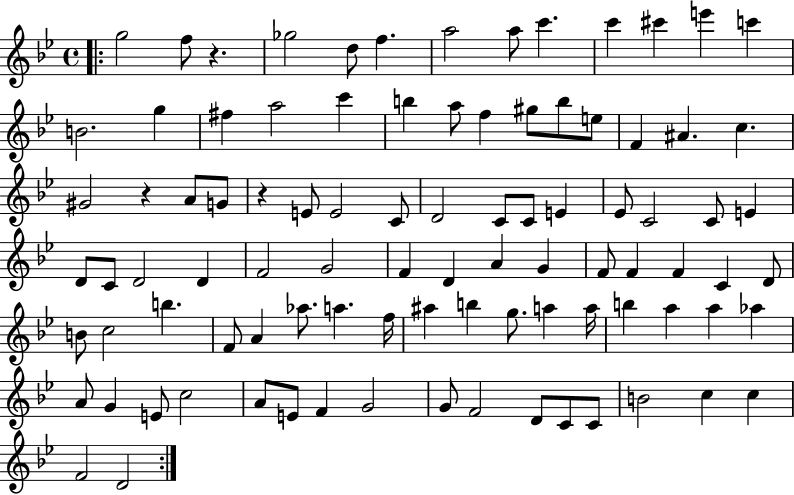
X:1
T:
M:C
L:1/8
K:Bb
|: g4 f z3 | _g4 d f3 | a4 a c'3 | c'2 ^c'2 =e'2 =c'2 |
=B6 g2 | ^f2 a4 c'2 | =b2 a f2 ^g =b =e | F2 ^A3 c3 |
^G4 z2 A =G | z2 =E =E4 C | D4 C C =E2 | E C4 C =E2 |
D C D4 D2 | F4 G4 | F2 D2 A2 G2 | F F2 F2 C2 D |
=B c4 =b3 | F A2 _a3/2 =a3 f/2 | ^a2 =b2 g3/2 =a2 =a/2 | =b2 a2 a2 _a2 |
A G2 =E c4 | A =E F2 G4 | G F4 D C C | =B4 c2 c2 |
F4 D4 :|